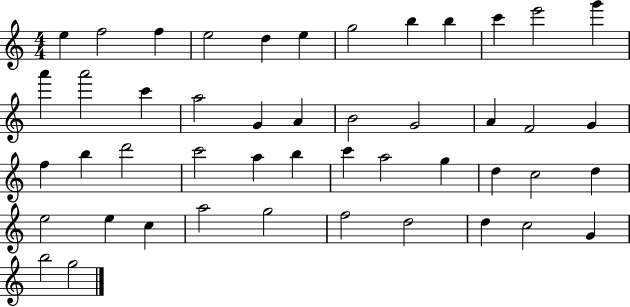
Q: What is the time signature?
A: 4/4